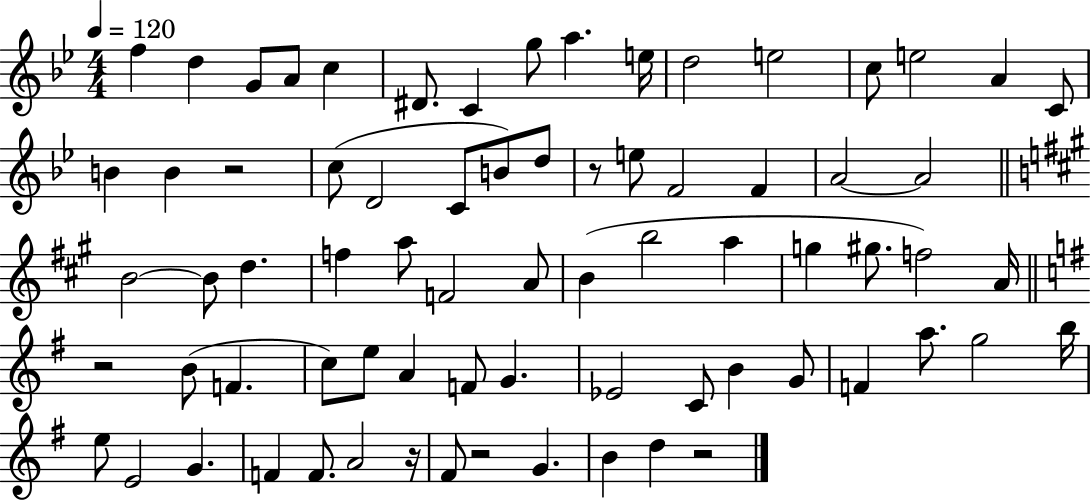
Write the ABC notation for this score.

X:1
T:
M:4/4
L:1/8
Q:1/4=120
K:Bb
f2 d2 G A c2 | ^D3/2 C2 g a3 =e/2 | d4 =e4 | c =e4 A2 C |
=B2 =B2 z4 | (c D4 C =B) d | z =e F4 F2 | A4- A4 ||
K:A
B4- B d3 | =f2 a =F4 A | (B2 b4 a2 | =g2 ^g3/2 =f4) A/2 ||
K:G
z4 (B =F3 | c) e A2 =F G3 | _E4 C B2 G | =F2 a3/2 g4 b/2 |
e E4 G3 | =F2 =F3/2 A4 z/2 | F z4 G3 | B2 d2 z4 |]